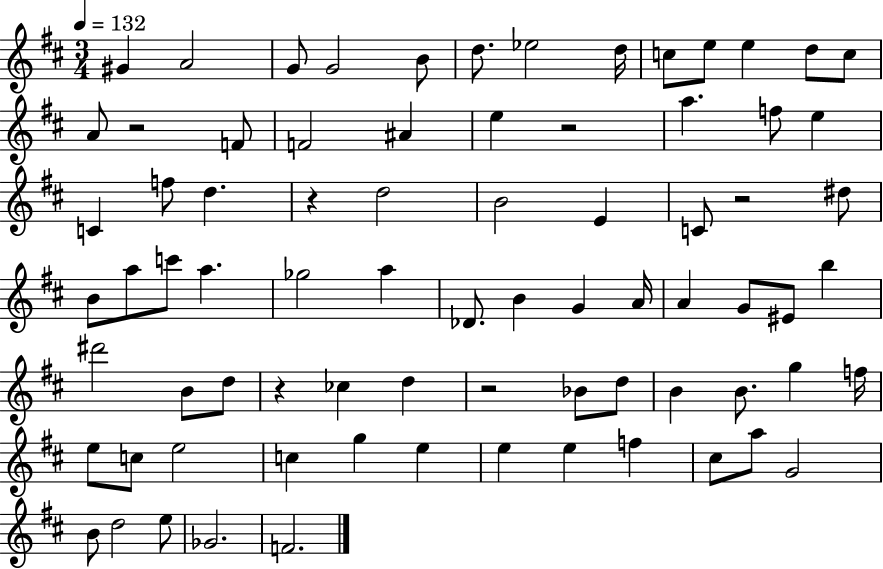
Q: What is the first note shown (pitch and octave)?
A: G#4